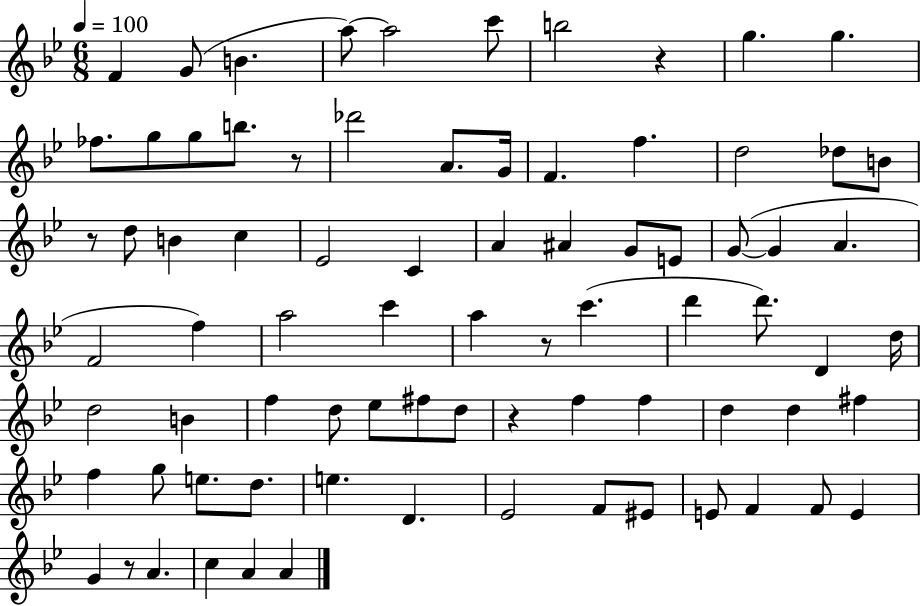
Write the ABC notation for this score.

X:1
T:
M:6/8
L:1/8
Q:1/4=100
K:Bb
F2 (G =B3 | a-) a4 c' | =b4 z2 | g3 g3 |
_f3/2 g g =b3/2 z | _d'4 A3/2 G/2 | F3 f3 | d4 _d =B |
z d =B2 c2 | E4 C2 | A2 ^A2 G =E | (G- G2 A3 |
F4 f2) | a4 c'2 | a2 z (c'3 | d'2 d'3/2) D2 d/2 |
d4 =B2 | f2 d e ^f d | z2 f2 f2 | d2 d2 ^f2 |
f2 g =e3/2 d3/2 | =e3 D3 | E4 F ^E | =E F2 F =E2 |
G2 z A3 | c2 A2 A2 |]